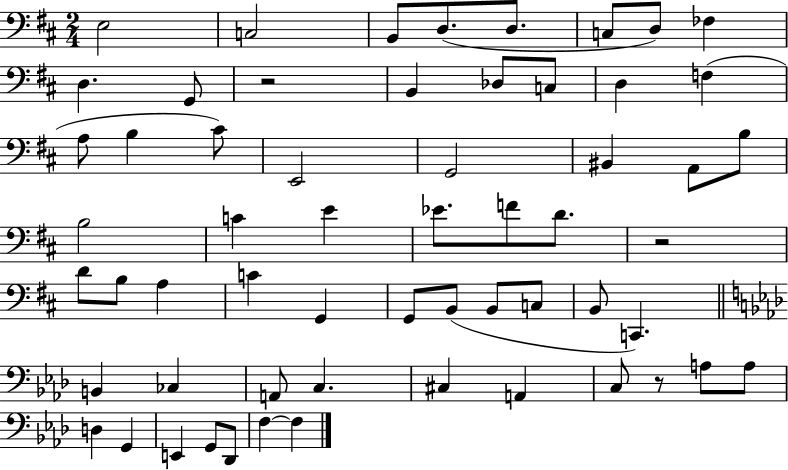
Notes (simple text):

E3/h C3/h B2/e D3/e. D3/e. C3/e D3/e Fb3/q D3/q. G2/e R/h B2/q Db3/e C3/e D3/q F3/q A3/e B3/q C#4/e E2/h G2/h B#2/q A2/e B3/e B3/h C4/q E4/q Eb4/e. F4/e D4/e. R/h D4/e B3/e A3/q C4/q G2/q G2/e B2/e B2/e C3/e B2/e C2/q. B2/q Cb3/q A2/e C3/q. C#3/q A2/q C3/e R/e A3/e A3/e D3/q G2/q E2/q G2/e Db2/e F3/q F3/q